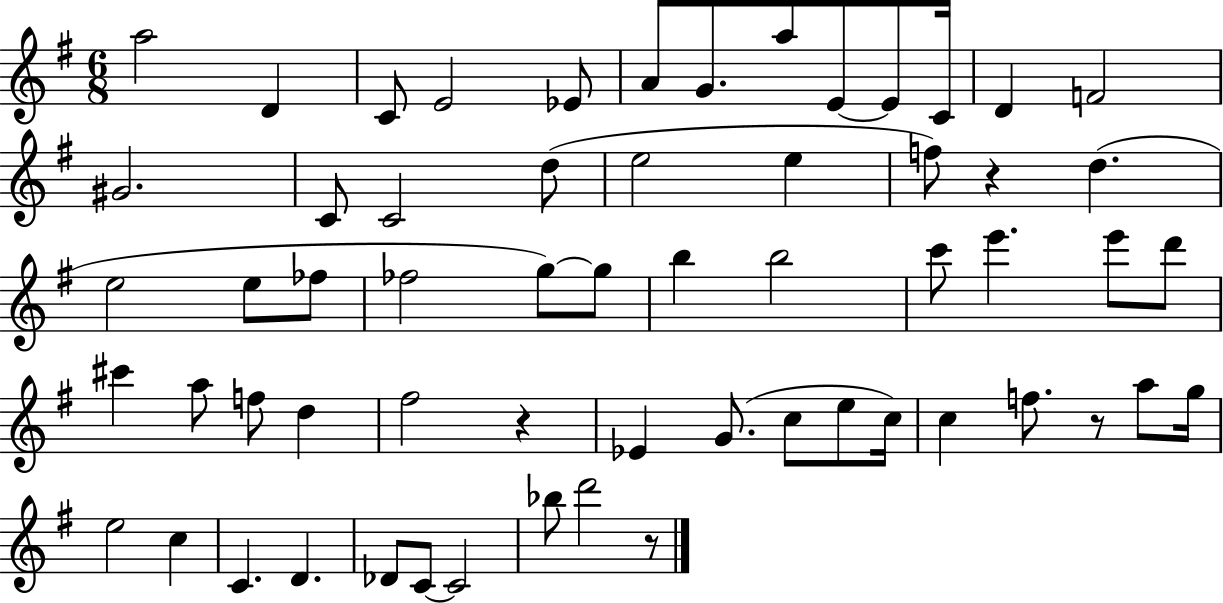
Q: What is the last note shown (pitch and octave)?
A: D6